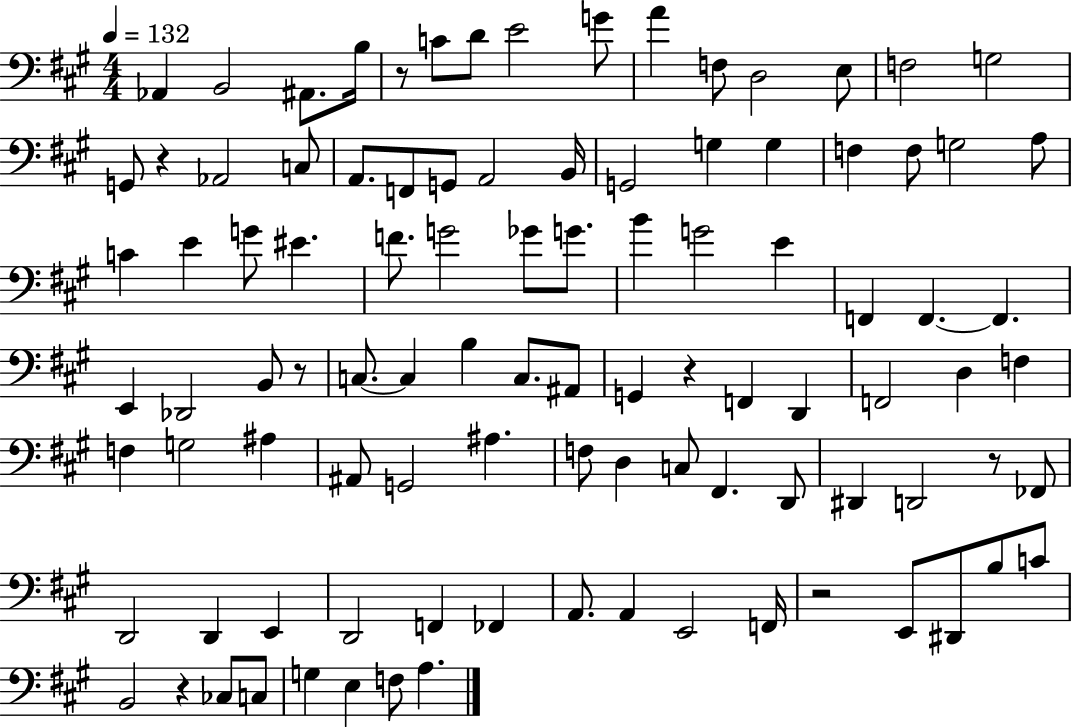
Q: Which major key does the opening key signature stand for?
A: A major